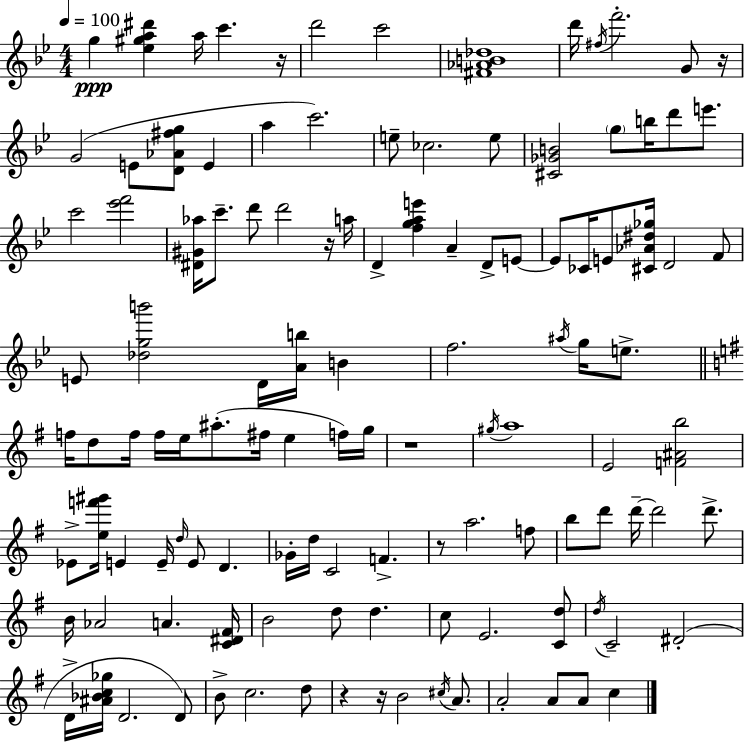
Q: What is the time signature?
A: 4/4